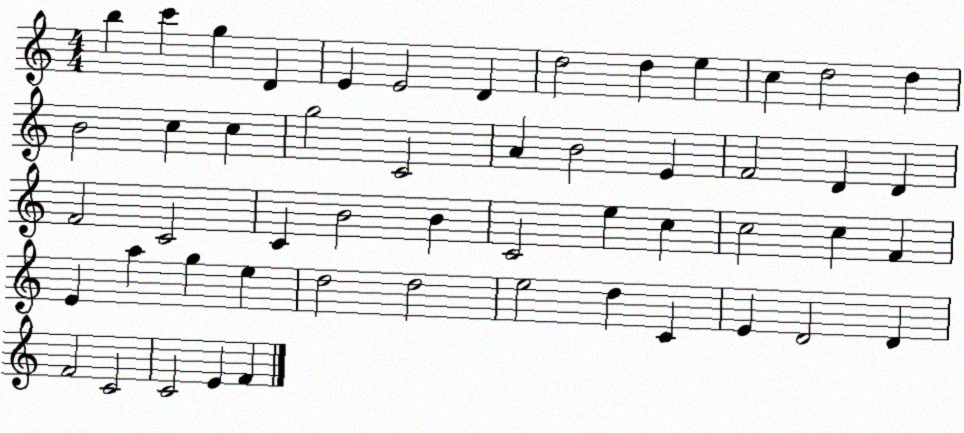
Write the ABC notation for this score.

X:1
T:
M:4/4
L:1/8
K:C
b2 c'2 g2 D2 | E2 E4 D2 | d4 d2 e2 | c2 d4 d2 |
B4 c2 c2 | g4 C4 | A2 B4 E2 | F4 D2 D2 |
F4 C4 | C2 B4 B2 | C4 e2 c2 | c4 c2 F2 |
E2 a2 g2 e2 | d4 d4 | e4 d2 C2 | E2 D4 D2 |
F4 C4 | C4 E2 F2 |]